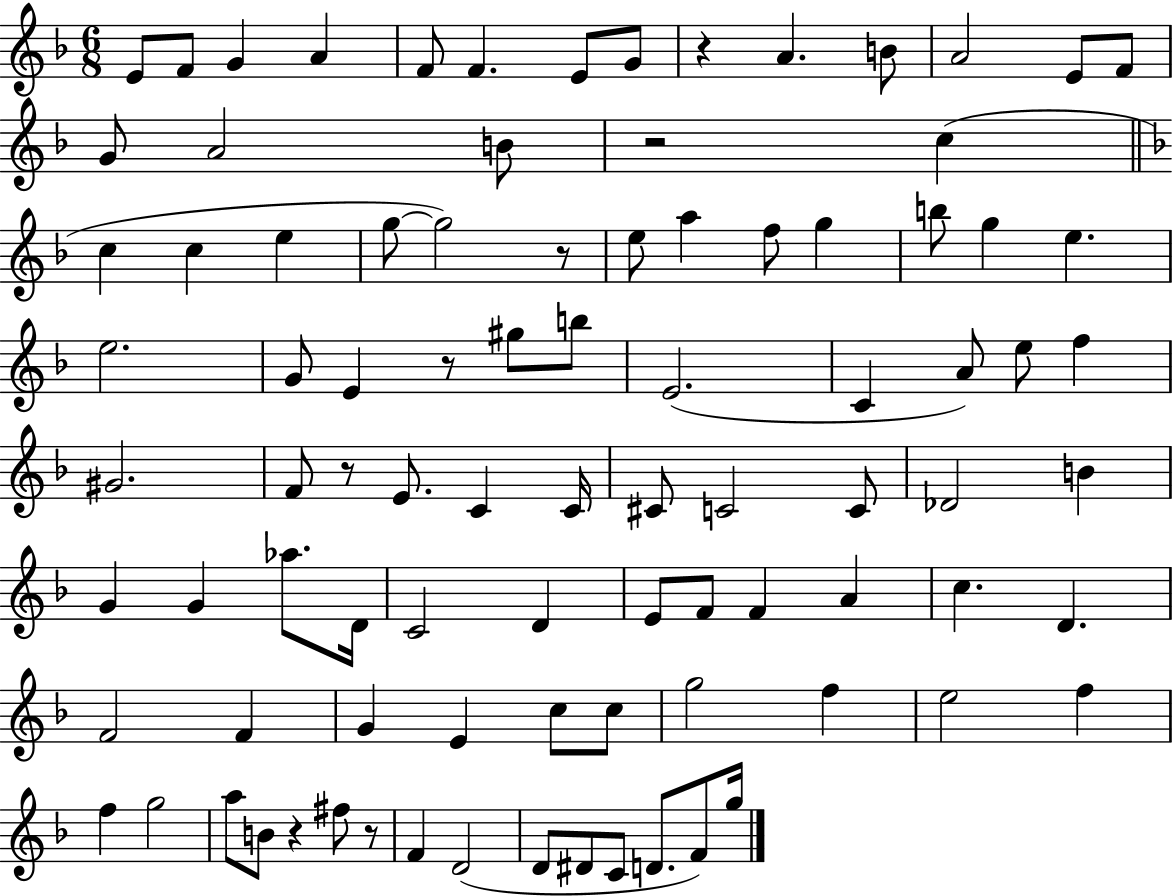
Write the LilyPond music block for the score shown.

{
  \clef treble
  \numericTimeSignature
  \time 6/8
  \key f \major
  e'8 f'8 g'4 a'4 | f'8 f'4. e'8 g'8 | r4 a'4. b'8 | a'2 e'8 f'8 | \break g'8 a'2 b'8 | r2 c''4( | \bar "||" \break \key f \major c''4 c''4 e''4 | g''8~ g''2) r8 | e''8 a''4 f''8 g''4 | b''8 g''4 e''4. | \break e''2. | g'8 e'4 r8 gis''8 b''8 | e'2.( | c'4 a'8) e''8 f''4 | \break gis'2. | f'8 r8 e'8. c'4 c'16 | cis'8 c'2 c'8 | des'2 b'4 | \break g'4 g'4 aes''8. d'16 | c'2 d'4 | e'8 f'8 f'4 a'4 | c''4. d'4. | \break f'2 f'4 | g'4 e'4 c''8 c''8 | g''2 f''4 | e''2 f''4 | \break f''4 g''2 | a''8 b'8 r4 fis''8 r8 | f'4 d'2( | d'8 dis'8 c'8 d'8. f'8) g''16 | \break \bar "|."
}